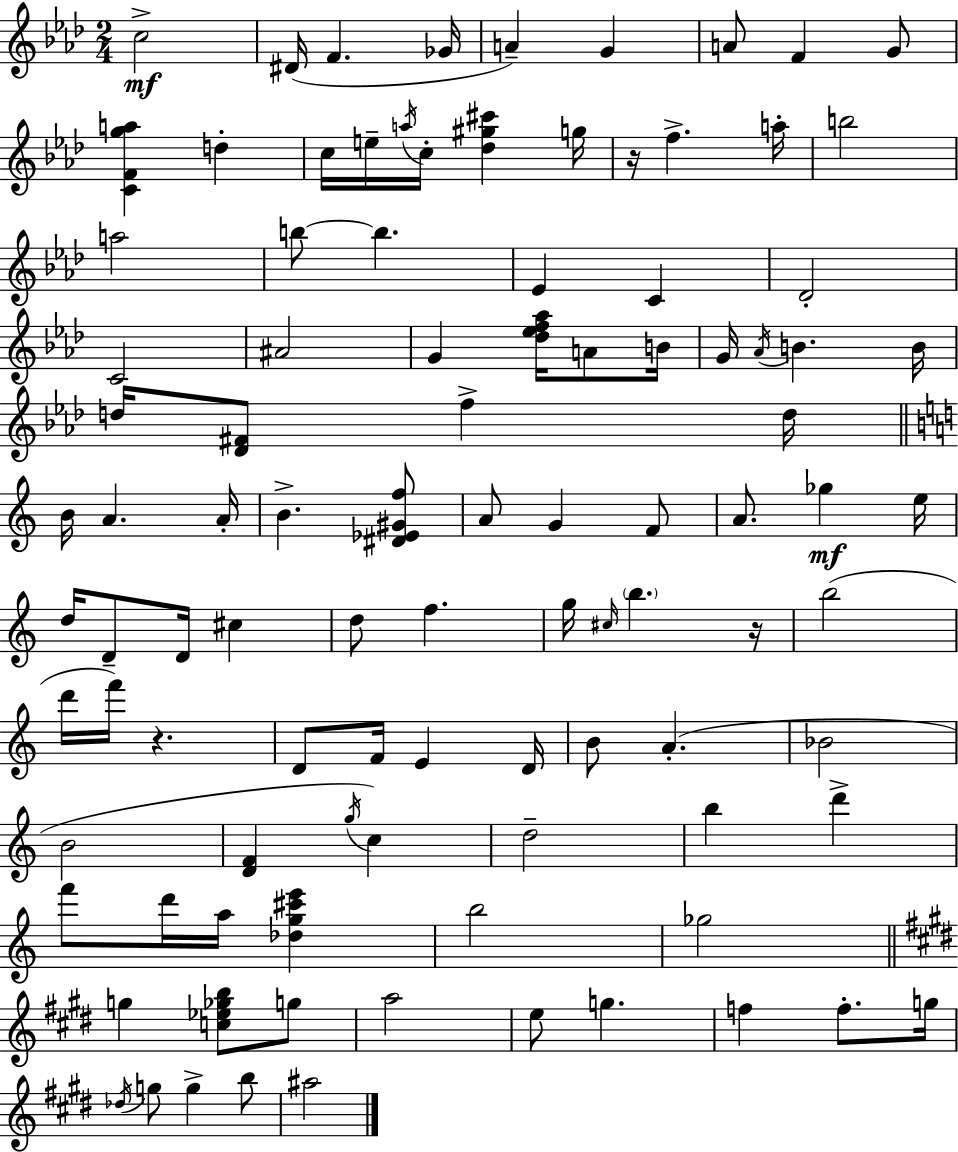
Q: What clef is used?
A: treble